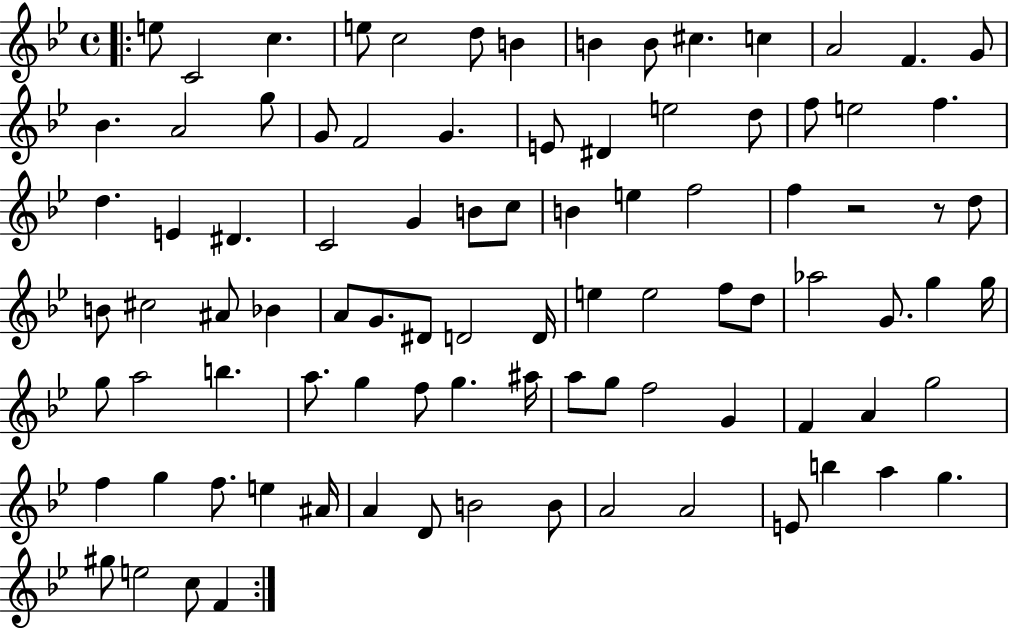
{
  \clef treble
  \time 4/4
  \defaultTimeSignature
  \key bes \major
  \repeat volta 2 { \bar ".|:" e''8 c'2 c''4. | e''8 c''2 d''8 b'4 | b'4 b'8 cis''4. c''4 | a'2 f'4. g'8 | \break bes'4. a'2 g''8 | g'8 f'2 g'4. | e'8 dis'4 e''2 d''8 | f''8 e''2 f''4. | \break d''4. e'4 dis'4. | c'2 g'4 b'8 c''8 | b'4 e''4 f''2 | f''4 r2 r8 d''8 | \break b'8 cis''2 ais'8 bes'4 | a'8 g'8. dis'8 d'2 d'16 | e''4 e''2 f''8 d''8 | aes''2 g'8. g''4 g''16 | \break g''8 a''2 b''4. | a''8. g''4 f''8 g''4. ais''16 | a''8 g''8 f''2 g'4 | f'4 a'4 g''2 | \break f''4 g''4 f''8. e''4 ais'16 | a'4 d'8 b'2 b'8 | a'2 a'2 | e'8 b''4 a''4 g''4. | \break gis''8 e''2 c''8 f'4 | }
}